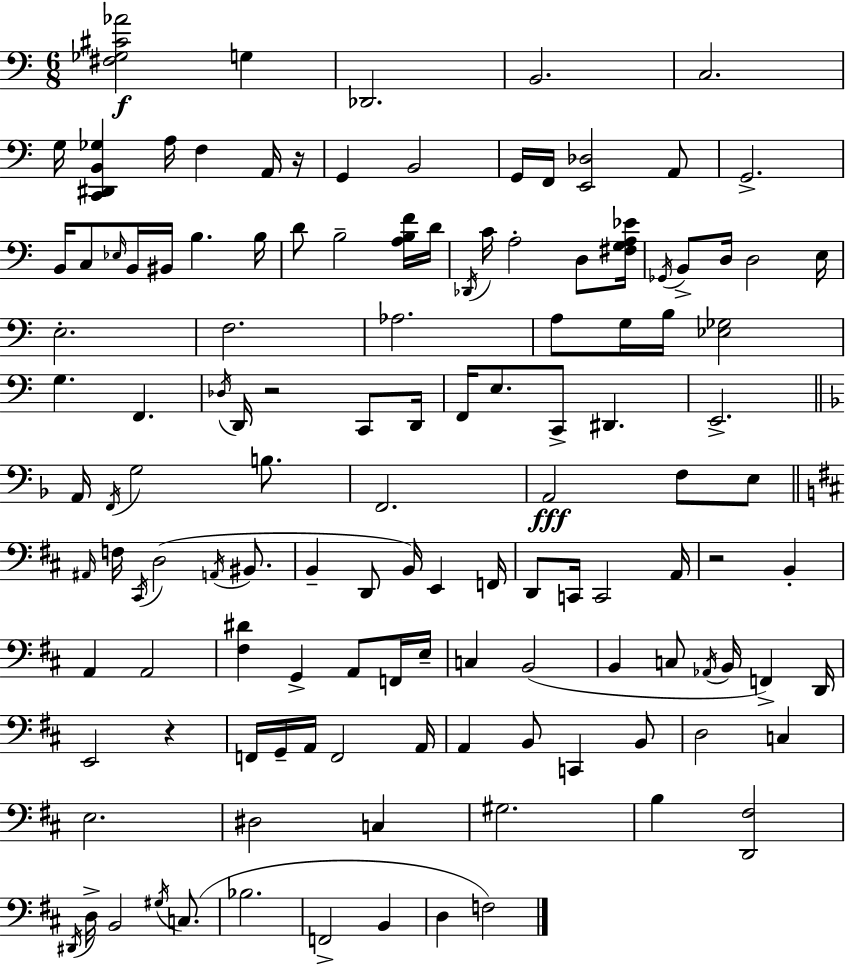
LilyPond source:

{
  \clef bass
  \numericTimeSignature
  \time 6/8
  \key c \major
  <fis ges cis' aes'>2\f g4 | des,2. | b,2. | c2. | \break g16 <c, dis, b, ges>4 a16 f4 a,16 r16 | g,4 b,2 | g,16 f,16 <e, des>2 a,8 | g,2.-> | \break b,16 c8 \grace { ees16 } b,16 bis,16 b4. b16 | d'8 b2-- <a b f'>16 d'16 | \acciaccatura { des,16 } c'16 a2-. d8 <fis g a ees'>16 | \acciaccatura { ges,16 } b,8-> d16 d2 e16 | \break e2.-. | f2. | aes2. | a8 g16 b16 <ees ges>2 | \break g4. f,4. | \acciaccatura { des16 } d,16 r2 c,8 d,16 | f,16 e8. c,8-> dis,4. | e,2.-> | \break \bar "||" \break \key f \major a,16 \acciaccatura { f,16 } g2 b8. | f,2. | a,2\fff f8 e8 | \bar "||" \break \key b \minor \grace { ais,16 } f16 \acciaccatura { cis,16 } d2( \acciaccatura { a,16 } bis,8. | b,4-- d,8 b,16) e,4 f,16 | d,8 c,16 c,2 a,16 | r2 b,4-. | \break a,4 a,2 | <fis dis'>4 g,4-> a,8 f,16 e16-- | c4 b,2( | b,4 c8 \acciaccatura { aes,16 } b,16 f,4->) d,16 | \break e,2 r4 | f,16 g,16-- a,16 f,2 a,16 | a,4 b,8 c,4 b,8 | d2 c4 | \break e2. | dis2 c4 | gis2. | b4 <d, fis>2 | \break \acciaccatura { dis,16 } d16-> b,2 \acciaccatura { gis16 } c8.( | bes2. | f,2-> b,4 | d4 f2) | \break \bar "|."
}